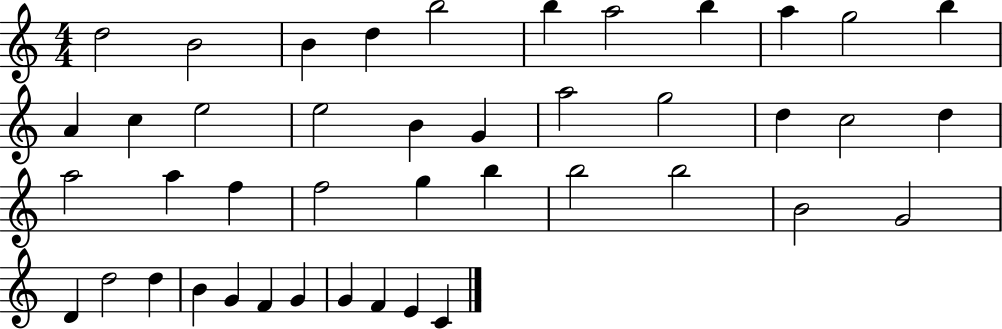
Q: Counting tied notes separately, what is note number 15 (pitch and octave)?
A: E5